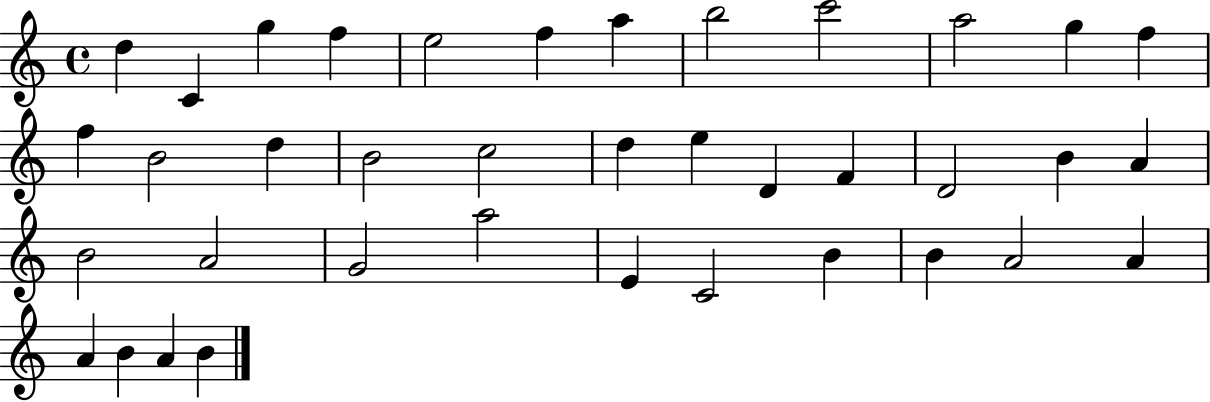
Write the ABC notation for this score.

X:1
T:
M:C
L:1/8
K:C
d2 C2 g2 f2 | e4 f2 a2 | b4 c'4 | a4 g2 f2 |
f2 B4 d2 | B4 c4 | d2 e2 D2 F2 | D4 B2 A2 |
B4 A4 | G4 a4 | E2 C4 B2 | B2 A4 A2 |
A2 B2 A2 B2 |]